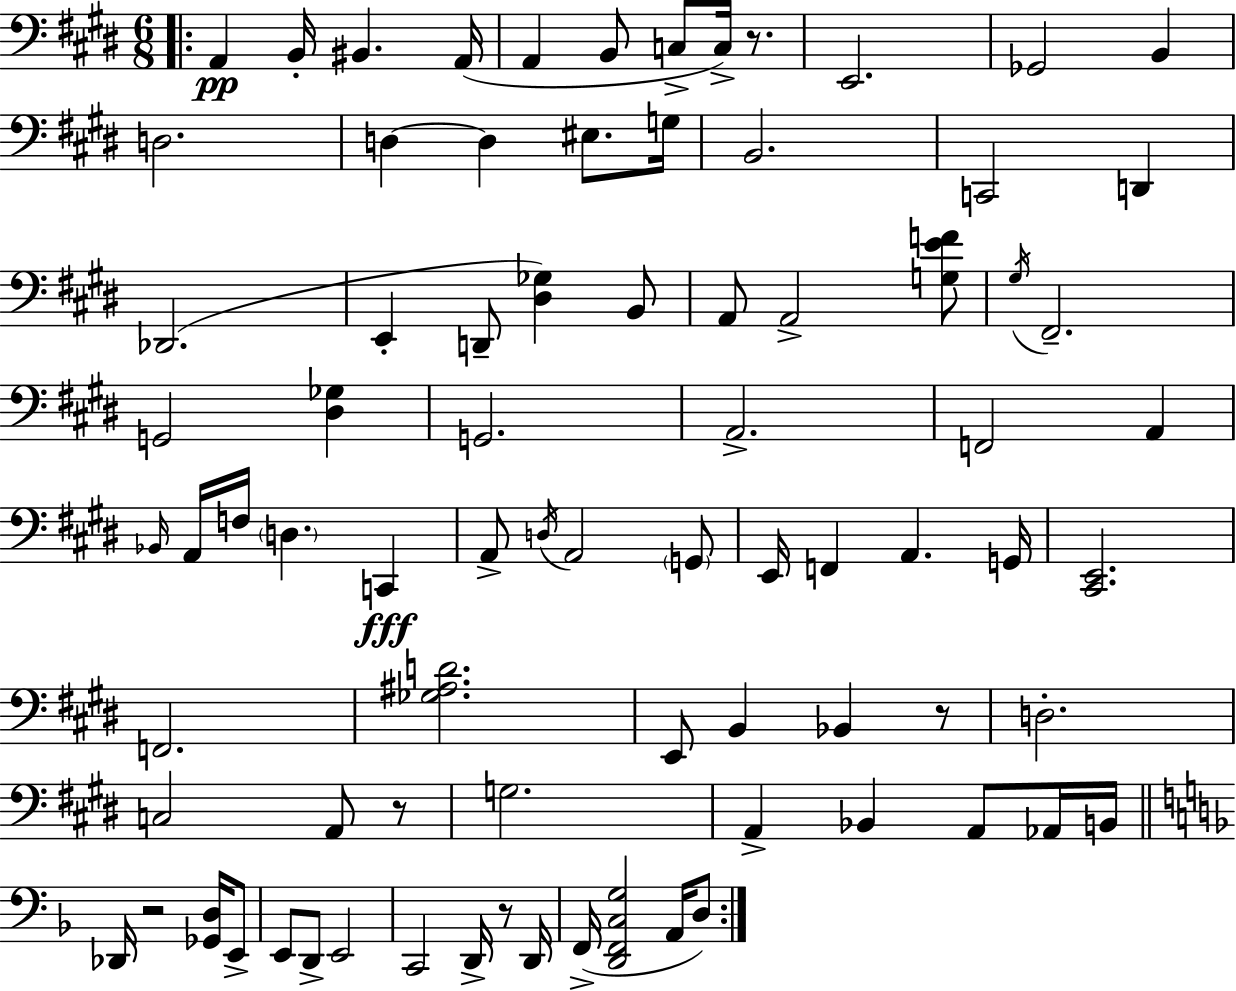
A2/q B2/s B#2/q. A2/s A2/q B2/e C3/e C3/s R/e. E2/h. Gb2/h B2/q D3/h. D3/q D3/q E#3/e. G3/s B2/h. C2/h D2/q Db2/h. E2/q D2/e [D#3,Gb3]/q B2/e A2/e A2/h [G3,E4,F4]/e {G#3/s} F#2/h. G2/h [D#3,Gb3]/q G2/h. A2/h. F2/h A2/q {Bb2/s} A2/s F3/s D3/q. C2/q A2/e {D3/s} A2/h G2/e E2/s F2/q A2/q. G2/s [C#2,E2]/h. F2/h. [Gb3,A#3,D4]/h. E2/e B2/q Bb2/q R/e D3/h. C3/h A2/e R/e G3/h. A2/q Bb2/q A2/e Ab2/s B2/s Db2/s R/h [Gb2,D3]/s E2/e E2/e D2/e E2/h C2/h D2/s R/e D2/s F2/s [D2,F2,C3,G3]/h A2/s D3/e